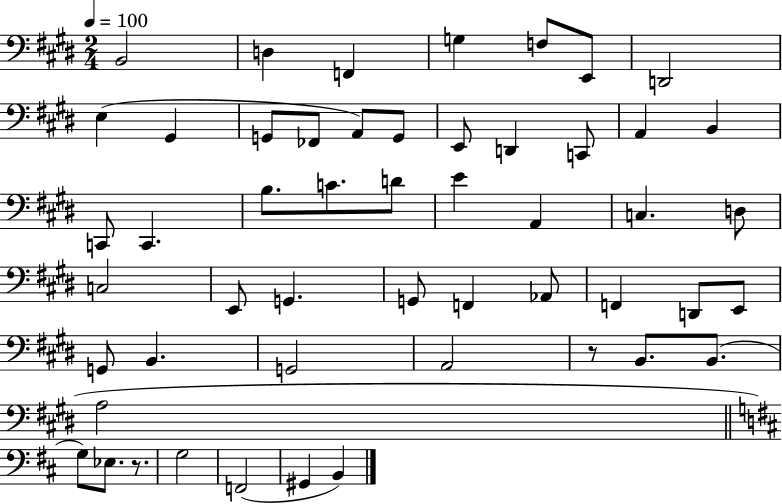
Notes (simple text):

B2/h D3/q F2/q G3/q F3/e E2/e D2/h E3/q G#2/q G2/e Fb2/e A2/e G2/e E2/e D2/q C2/e A2/q B2/q C2/e C2/q. B3/e. C4/e. D4/e E4/q A2/q C3/q. D3/e C3/h E2/e G2/q. G2/e F2/q Ab2/e F2/q D2/e E2/e G2/e B2/q. G2/h A2/h R/e B2/e. B2/e. A3/h G3/e Eb3/e. R/e. G3/h F2/h G#2/q B2/q